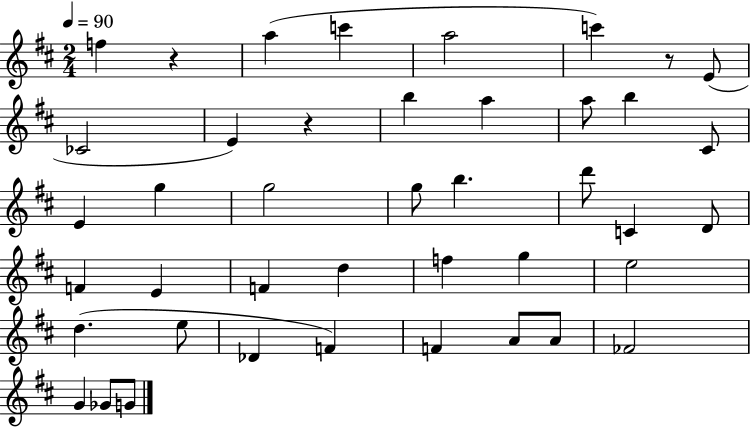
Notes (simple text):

F5/q R/q A5/q C6/q A5/h C6/q R/e E4/e Cb4/h E4/q R/q B5/q A5/q A5/e B5/q C#4/e E4/q G5/q G5/h G5/e B5/q. D6/e C4/q D4/e F4/q E4/q F4/q D5/q F5/q G5/q E5/h D5/q. E5/e Db4/q F4/q F4/q A4/e A4/e Fb4/h G4/q Gb4/e G4/e